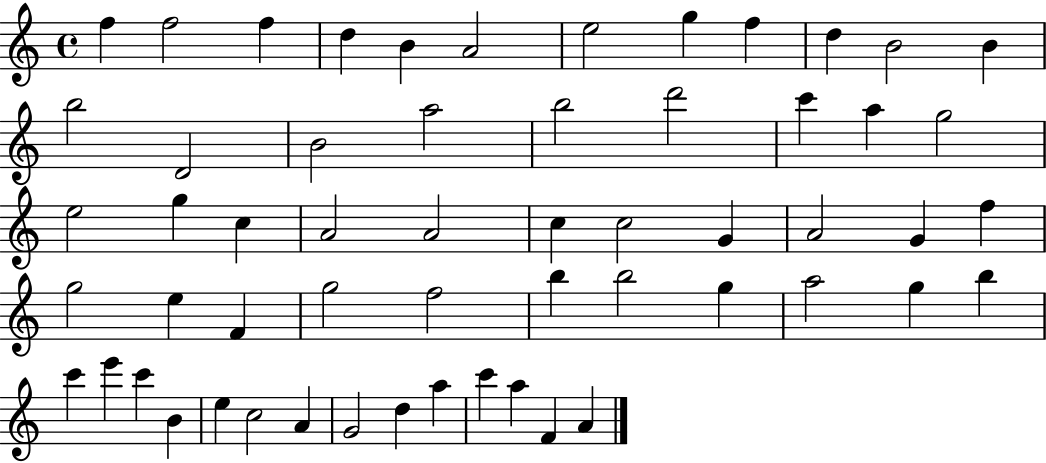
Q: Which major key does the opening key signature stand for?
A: C major